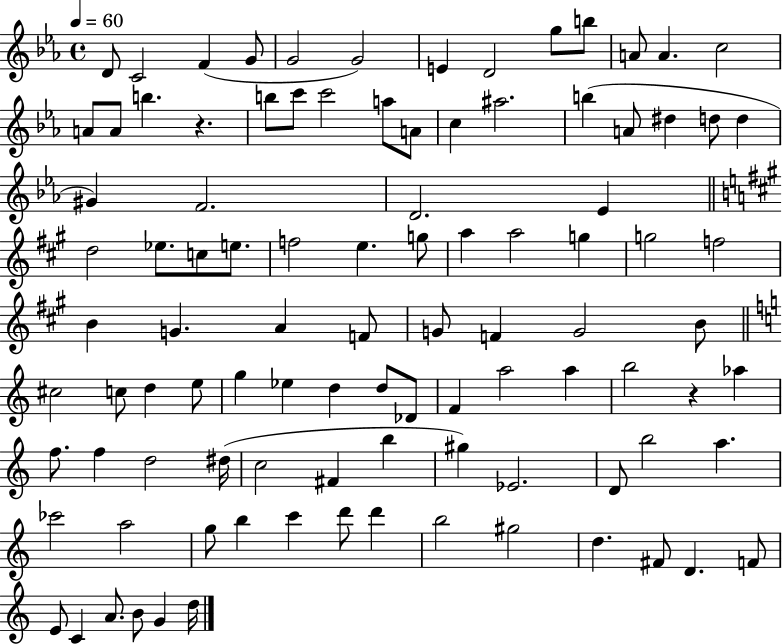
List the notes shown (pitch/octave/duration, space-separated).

D4/e C4/h F4/q G4/e G4/h G4/h E4/q D4/h G5/e B5/e A4/e A4/q. C5/h A4/e A4/e B5/q. R/q. B5/e C6/e C6/h A5/e A4/e C5/q A#5/h. B5/q A4/e D#5/q D5/e D5/q G#4/q F4/h. D4/h. Eb4/q D5/h Eb5/e. C5/e E5/e. F5/h E5/q. G5/e A5/q A5/h G5/q G5/h F5/h B4/q G4/q. A4/q F4/e G4/e F4/q G4/h B4/e C#5/h C5/e D5/q E5/e G5/q Eb5/q D5/q D5/e Db4/e F4/q A5/h A5/q B5/h R/q Ab5/q F5/e. F5/q D5/h D#5/s C5/h F#4/q B5/q G#5/q Eb4/h. D4/e B5/h A5/q. Cb6/h A5/h G5/e B5/q C6/q D6/e D6/q B5/h G#5/h D5/q. F#4/e D4/q. F4/e E4/e C4/q A4/e. B4/e G4/q D5/s